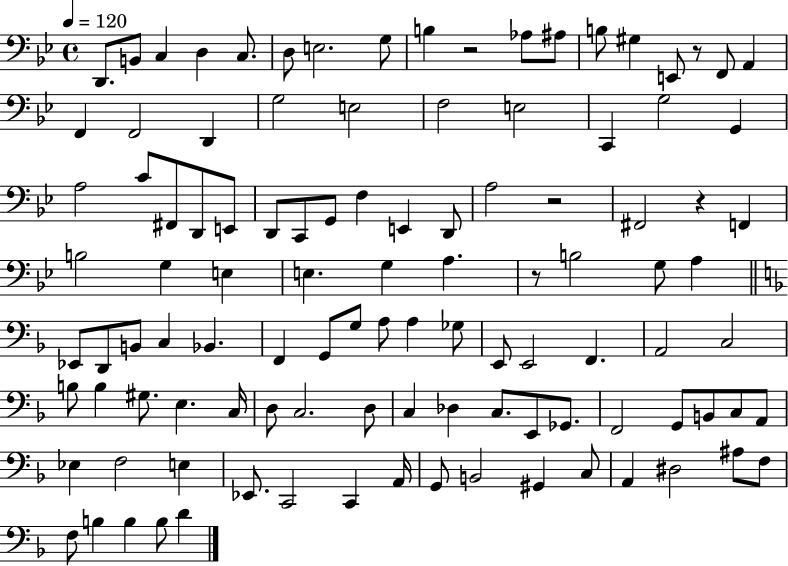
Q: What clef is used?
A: bass